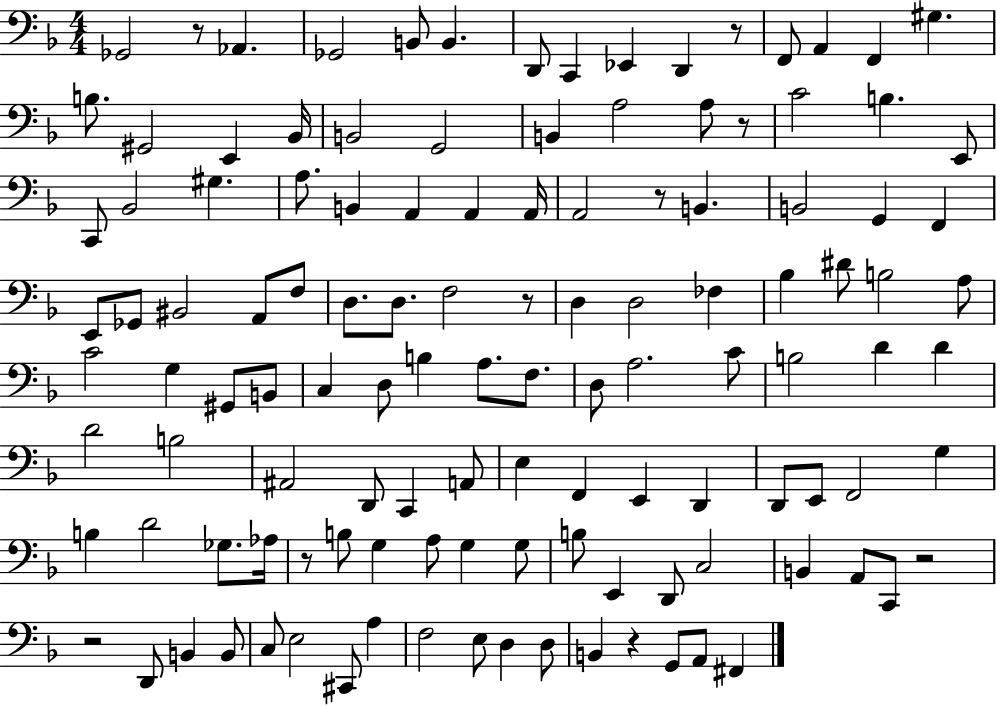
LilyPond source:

{
  \clef bass
  \numericTimeSignature
  \time 4/4
  \key f \major
  ges,2 r8 aes,4. | ges,2 b,8 b,4. | d,8 c,4 ees,4 d,4 r8 | f,8 a,4 f,4 gis4. | \break b8. gis,2 e,4 bes,16 | b,2 g,2 | b,4 a2 a8 r8 | c'2 b4. e,8 | \break c,8 bes,2 gis4. | a8. b,4 a,4 a,4 a,16 | a,2 r8 b,4. | b,2 g,4 f,4 | \break e,8 ges,8 bis,2 a,8 f8 | d8. d8. f2 r8 | d4 d2 fes4 | bes4 dis'8 b2 a8 | \break c'2 g4 gis,8 b,8 | c4 d8 b4 a8. f8. | d8 a2. c'8 | b2 d'4 d'4 | \break d'2 b2 | ais,2 d,8 c,4 a,8 | e4 f,4 e,4 d,4 | d,8 e,8 f,2 g4 | \break b4 d'2 ges8. aes16 | r8 b8 g4 a8 g4 g8 | b8 e,4 d,8 c2 | b,4 a,8 c,8 r2 | \break r2 d,8 b,4 b,8 | c8 e2 cis,8 a4 | f2 e8 d4 d8 | b,4 r4 g,8 a,8 fis,4 | \break \bar "|."
}